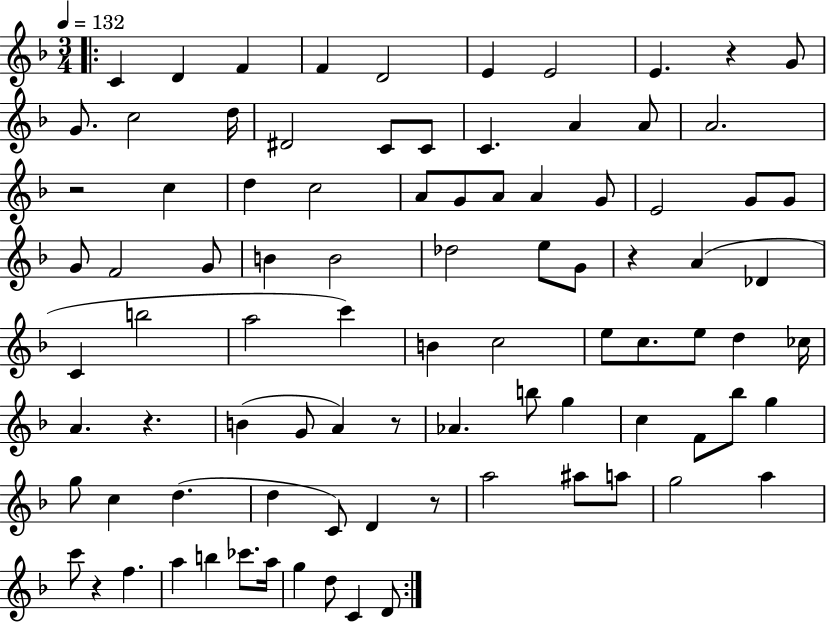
{
  \clef treble
  \numericTimeSignature
  \time 3/4
  \key f \major
  \tempo 4 = 132
  \repeat volta 2 { \bar ".|:" c'4 d'4 f'4 | f'4 d'2 | e'4 e'2 | e'4. r4 g'8 | \break g'8. c''2 d''16 | dis'2 c'8 c'8 | c'4. a'4 a'8 | a'2. | \break r2 c''4 | d''4 c''2 | a'8 g'8 a'8 a'4 g'8 | e'2 g'8 g'8 | \break g'8 f'2 g'8 | b'4 b'2 | des''2 e''8 g'8 | r4 a'4( des'4 | \break c'4 b''2 | a''2 c'''4) | b'4 c''2 | e''8 c''8. e''8 d''4 ces''16 | \break a'4. r4. | b'4( g'8 a'4) r8 | aes'4. b''8 g''4 | c''4 f'8 bes''8 g''4 | \break g''8 c''4 d''4.( | d''4 c'8) d'4 r8 | a''2 ais''8 a''8 | g''2 a''4 | \break c'''8 r4 f''4. | a''4 b''4 ces'''8. a''16 | g''4 d''8 c'4 d'8 | }
}